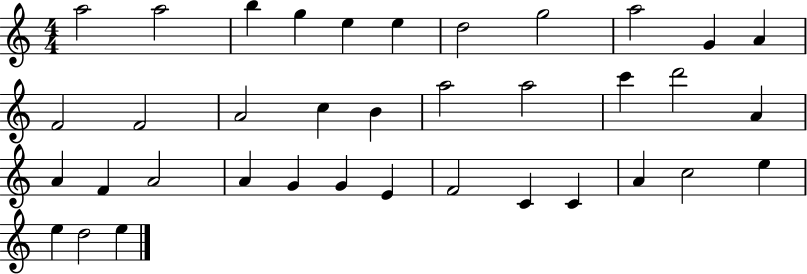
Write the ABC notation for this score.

X:1
T:
M:4/4
L:1/8
K:C
a4 a4 | b2 g2 e2 e2 | d4 g4 | a4 G2 A2 |
F4 F4 | A4 c2 B2 | a4 a4 | c'2 d'4 A2 |
A2 F2 A4 | A2 G2 G2 E2 | F4 C2 C2 | A2 c4 e2 |
e2 d4 e2 |]